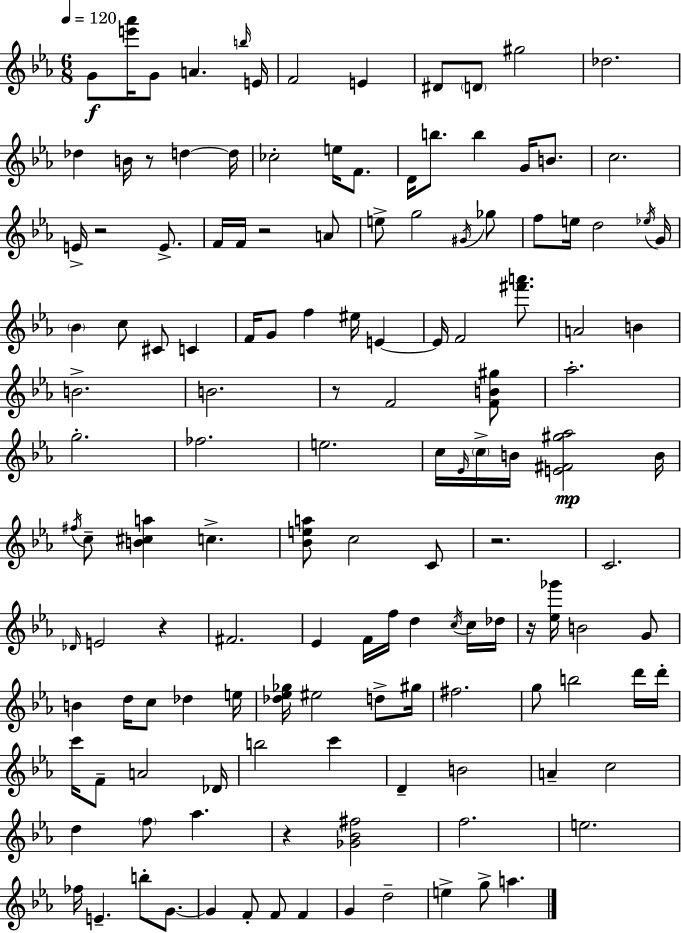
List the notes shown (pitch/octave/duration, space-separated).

G4/e [E6,Ab6]/s G4/e A4/q. {B5/s} E4/s F4/h E4/q D#4/e D4/e G#5/h Db5/h. Db5/q B4/s R/e D5/q D5/s Cb5/h E5/s F4/e. D4/s B5/e. B5/q G4/s B4/e. C5/h. E4/s R/h E4/e. F4/s F4/s R/h A4/e E5/e G5/h {G#4/s} Gb5/e F5/e E5/s D5/h {Eb5/s} G4/s Bb4/q C5/e C#4/e C4/q F4/s G4/e F5/q E#5/s E4/q E4/s F4/h [F#6,A6]/e. A4/h B4/q B4/h. B4/h. R/e F4/h [F4,B4,G#5]/e Ab5/h. G5/h. Fb5/h. E5/h. C5/s {Eb4/s} C5/s B4/s [E4,F#4,G#5,Ab5]/h B4/s {F#5/s} C5/e [B4,C#5,A5]/q C5/q. [Bb4,E5,A5]/e C5/h C4/e R/h. C4/h. {Db4/s} E4/h R/q F#4/h. Eb4/q F4/s F5/s D5/q {C5/s} C5/s Db5/s R/s [Eb5,Gb6]/s B4/h G4/e B4/q D5/s C5/e Db5/q E5/s [Db5,Eb5,Gb5]/s E#5/h D5/e G#5/s F#5/h. G5/e B5/h D6/s D6/s C6/s F4/e A4/h Db4/s B5/h C6/q D4/q B4/h A4/q C5/h D5/q F5/e Ab5/q. R/q [Gb4,Bb4,F#5]/h F5/h. E5/h. Fb5/s E4/q. B5/e G4/e. G4/q F4/e F4/e F4/q G4/q D5/h E5/q G5/e A5/q.